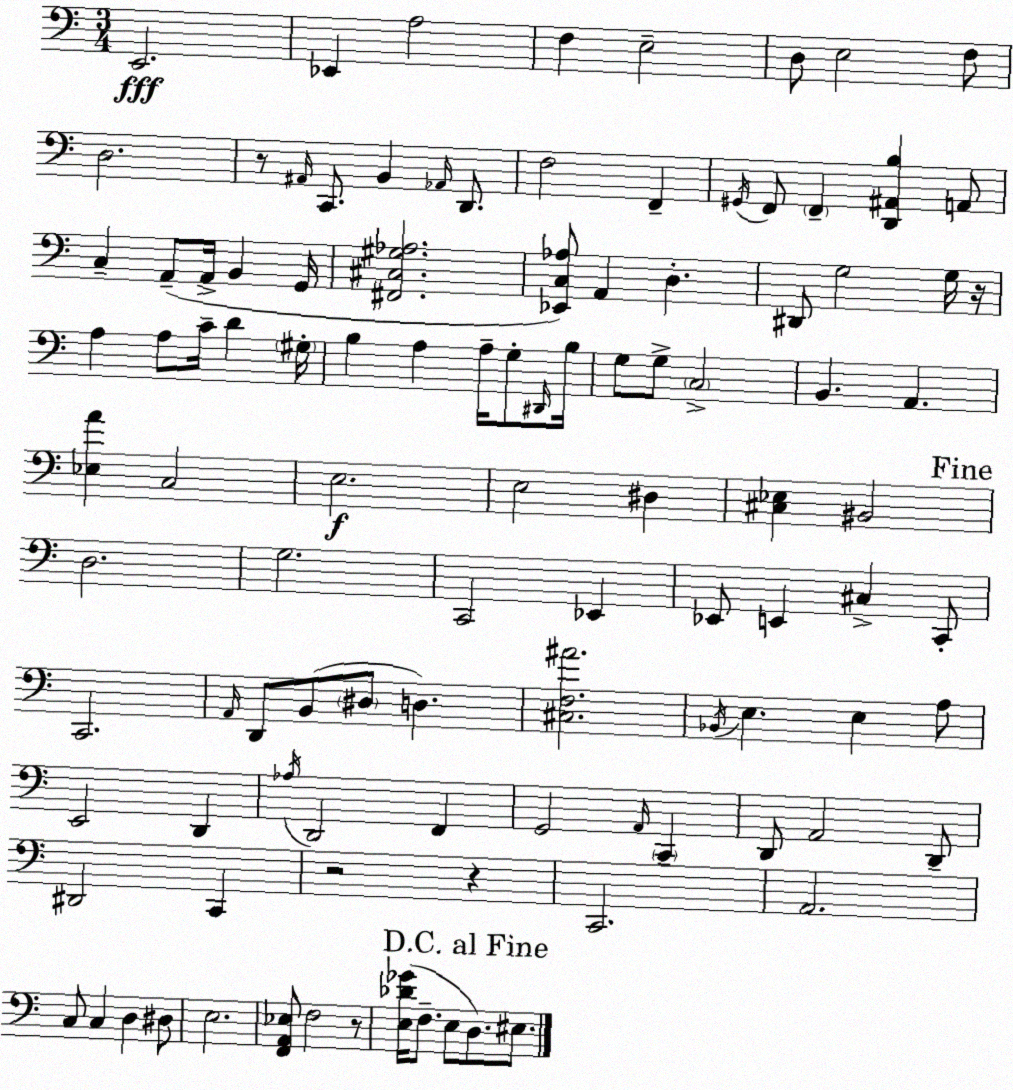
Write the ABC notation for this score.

X:1
T:
M:3/4
L:1/8
K:Am clef=bass
!fff!E,,6 | _E,,2 A,4 | F,2 !tenuto!E,4 | D, E,4 F, |
D,6 | z {^A,,/2} C,,3/2 B,,2 {_A,,/2} D,,3/2 | F,4 !tenuto!F,,2 | {/^G,,/2} F,, !tenuto!F,,2 [D,,^A,,B,]2 =A,, |
!tenuto!C,2 (!tenuto!A,, !accent!A,,/2 B,,2 G,,/2 | [^F,,^C,^G,_A,]6 | [_E,,C,_A,]) =A,,2 .D,3 | ^D,, G,4 G,/2 z/2 |
A,2 A, !tenuto!C/2 D2 .^G,/2 | B,2 A,2 !tenuto!A,/2 .G, {^D,,/2} B,/2 | G, !accent!G, !accent!C,4 | B,,3 A,,3 |
[_E,A]2 C,4 | !f!E,6 | E,4 ^D,2 | [^C,_E,]2 ^B,,4 "^Fine"|
D,6 | G,6 | C,,4 _E,,2 | _E,, =E,,2 !accent!^C,2 .=C,, |
C,,6 | {A,,/2} D,, (B,, ^D, =D,3) | [^C,F,^A]6 | {/_B,,/2} E,3 E,2 A, |
E,,4 D,,2 | {/_A,/2} D,,4 F,,2 | G,,4 {A,,/2} !tenuto!C,,2 | D,, A,,4 !tenuto!D,, |
^D,,4 C,,2 | z4 z2 | C,,6 | A,,6 |
C, C,2 D,2 ^D, | E,6 | [F,,A,,_E,] F,4 z | ([E,_D_G]/2 !tenuto!F,3/2 E, =D,3/2) ^E,3/2 "^D.C. al Fine"|]